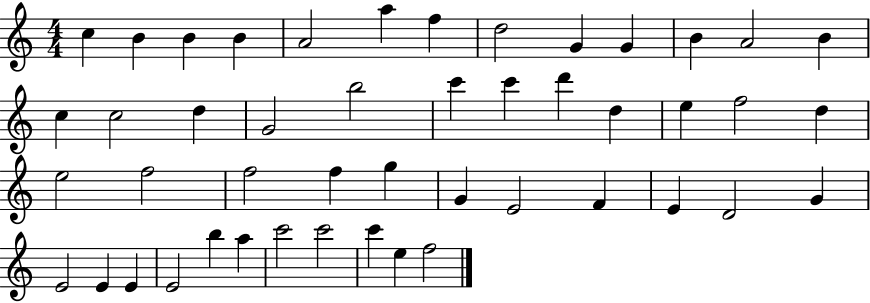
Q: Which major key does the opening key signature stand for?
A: C major